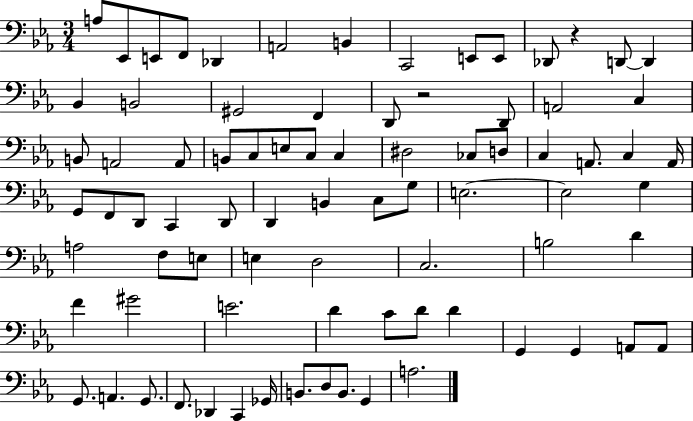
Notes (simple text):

A3/e Eb2/e E2/e F2/e Db2/q A2/h B2/q C2/h E2/e E2/e Db2/e R/q D2/e D2/q Bb2/q B2/h G#2/h F2/q D2/e R/h D2/e A2/h C3/q B2/e A2/h A2/e B2/e C3/e E3/e C3/e C3/q D#3/h Cb3/e D3/e C3/q A2/e. C3/q A2/s G2/e F2/e D2/e C2/q D2/e D2/q B2/q C3/e G3/e E3/h. E3/h G3/q A3/h F3/e E3/e E3/q D3/h C3/h. B3/h D4/q F4/q G#4/h E4/h. D4/q C4/e D4/e D4/q G2/q G2/q A2/e A2/e G2/e. A2/q. G2/e. F2/e. Db2/q C2/q Gb2/s B2/e. D3/e B2/e. G2/q A3/h.